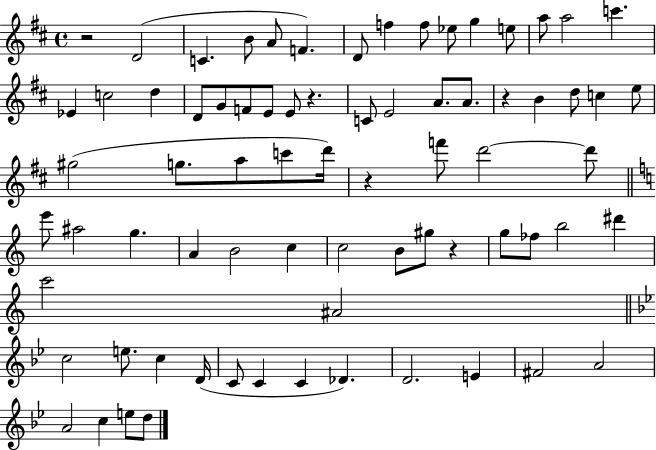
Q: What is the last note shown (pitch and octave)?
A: D5